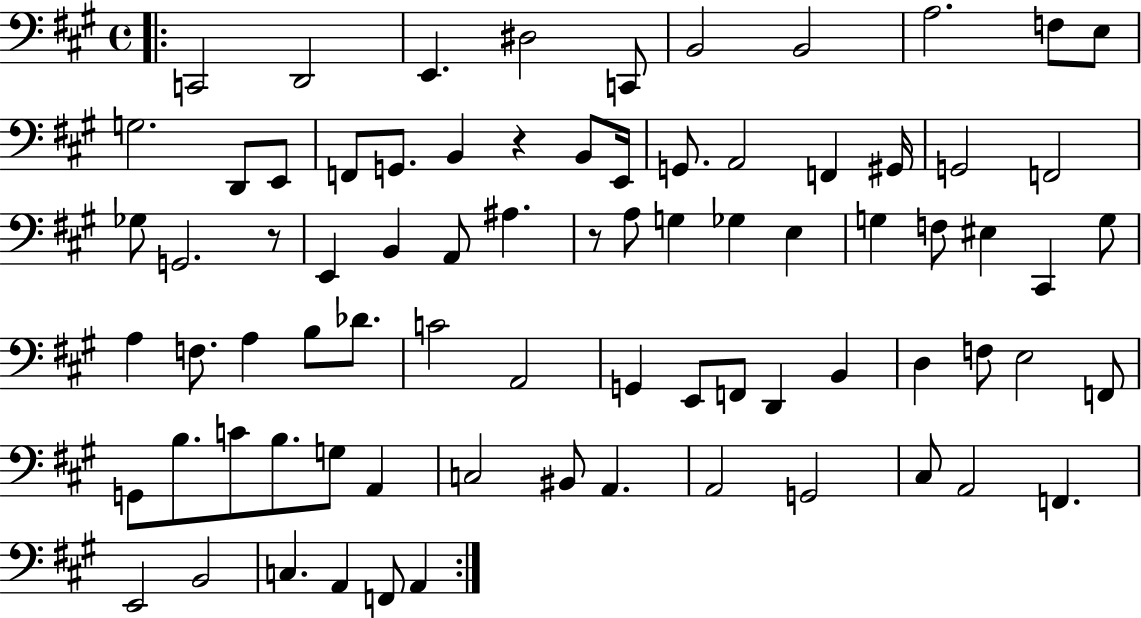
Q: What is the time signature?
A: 4/4